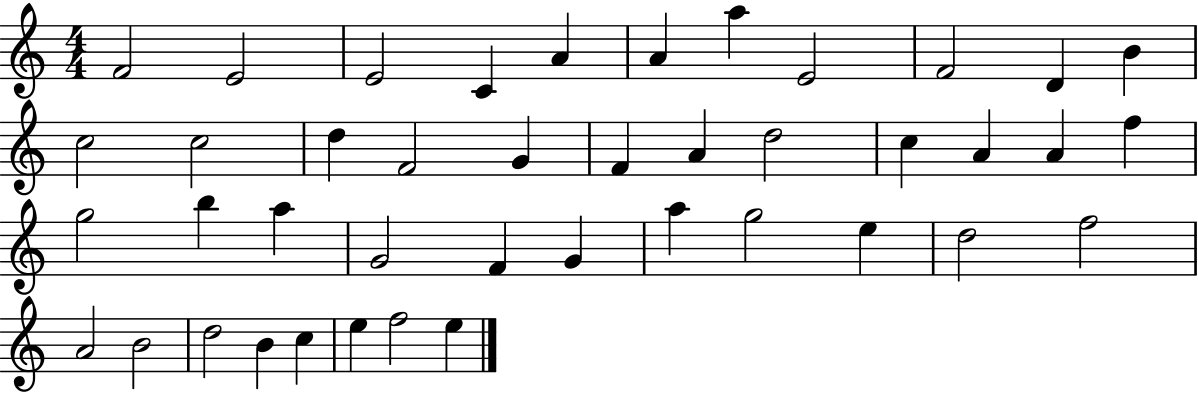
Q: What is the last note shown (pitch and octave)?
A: E5